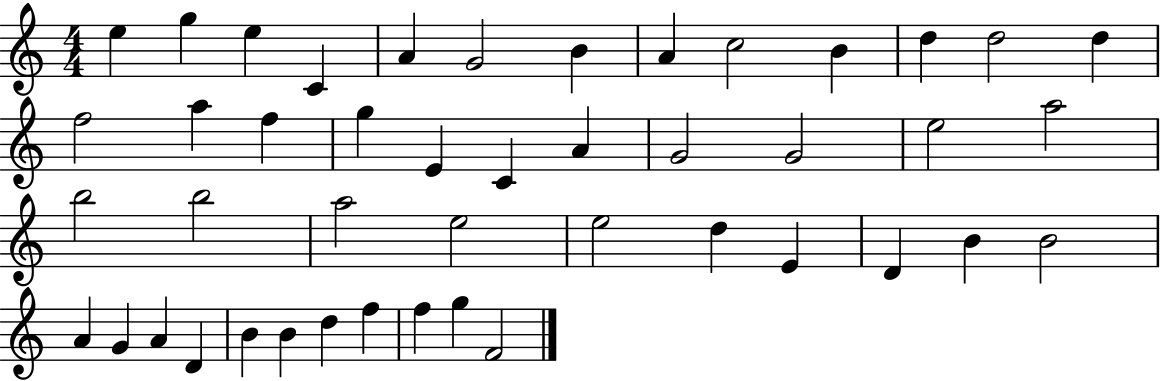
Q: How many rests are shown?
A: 0